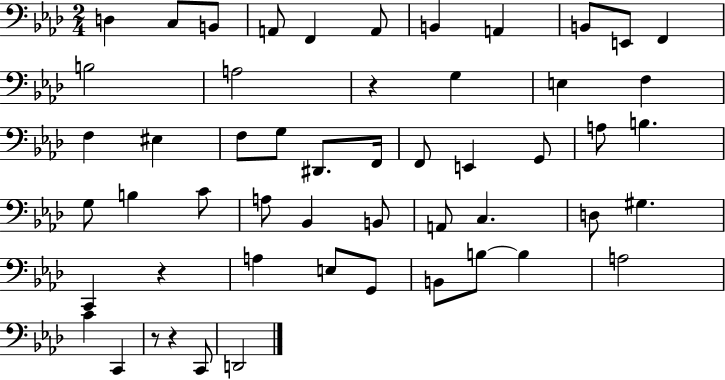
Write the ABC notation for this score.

X:1
T:
M:2/4
L:1/8
K:Ab clef=bass
=D,2 C, =B,, | =A,, F,,2 =A,, | =B,,2 =A,,2 | =B,, =E,, F,,2 |
=B,4 | =A,4 | z2 G,2 | =E,2 F,2 |
F,2 ^E,2 | F, G, ^D,,3/2 F,,/2 | F,, =E,,2 G,, | =A, =B,3 |
G, =B,2 C | =A, B,,2 =B,, | =A,, C,3 | =D, ^G,3 |
C,,2 z2 | =A,2 =E, G,, | =B,, =B,- =B,2 | =A,4 |
C2 C,,2 | z z2 C,, | =D,,4 |]